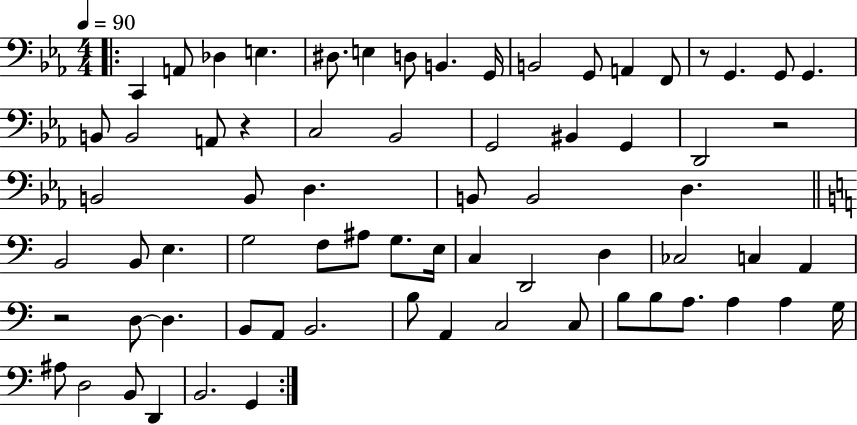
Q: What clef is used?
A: bass